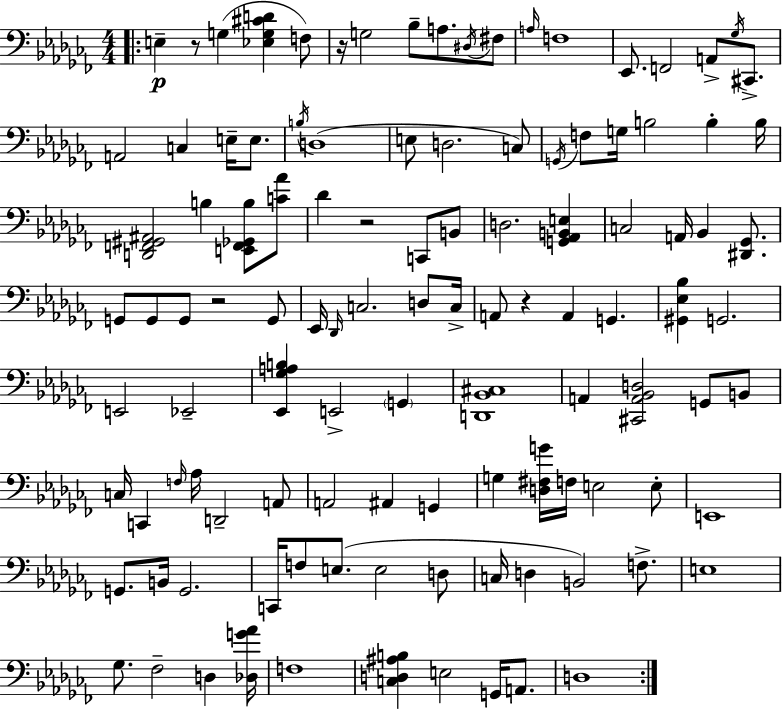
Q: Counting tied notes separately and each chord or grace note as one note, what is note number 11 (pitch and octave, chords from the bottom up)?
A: F3